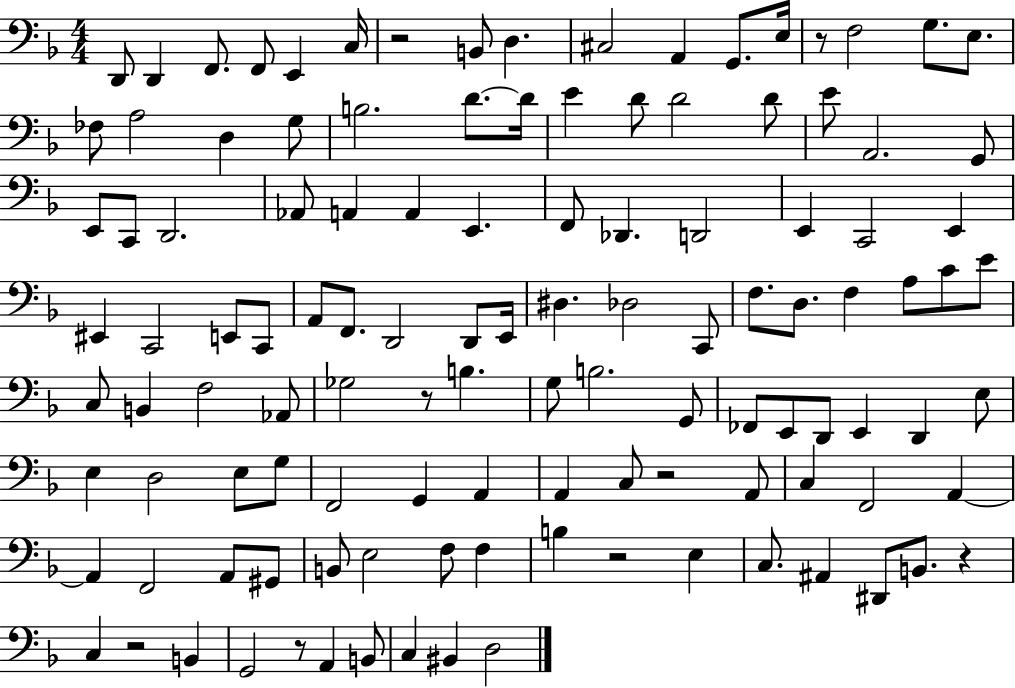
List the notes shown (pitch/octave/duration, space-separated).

D2/e D2/q F2/e. F2/e E2/q C3/s R/h B2/e D3/q. C#3/h A2/q G2/e. E3/s R/e F3/h G3/e. E3/e. Fb3/e A3/h D3/q G3/e B3/h. D4/e. D4/s E4/q D4/e D4/h D4/e E4/e A2/h. G2/e E2/e C2/e D2/h. Ab2/e A2/q A2/q E2/q. F2/e Db2/q. D2/h E2/q C2/h E2/q E#2/q C2/h E2/e C2/e A2/e F2/e. D2/h D2/e E2/s D#3/q. Db3/h C2/e F3/e. D3/e. F3/q A3/e C4/e E4/e C3/e B2/q F3/h Ab2/e Gb3/h R/e B3/q. G3/e B3/h. G2/e Fb2/e E2/e D2/e E2/q D2/q E3/e E3/q D3/h E3/e G3/e F2/h G2/q A2/q A2/q C3/e R/h A2/e C3/q F2/h A2/q A2/q F2/h A2/e G#2/e B2/e E3/h F3/e F3/q B3/q R/h E3/q C3/e. A#2/q D#2/e B2/e. R/q C3/q R/h B2/q G2/h R/e A2/q B2/e C3/q B#2/q D3/h